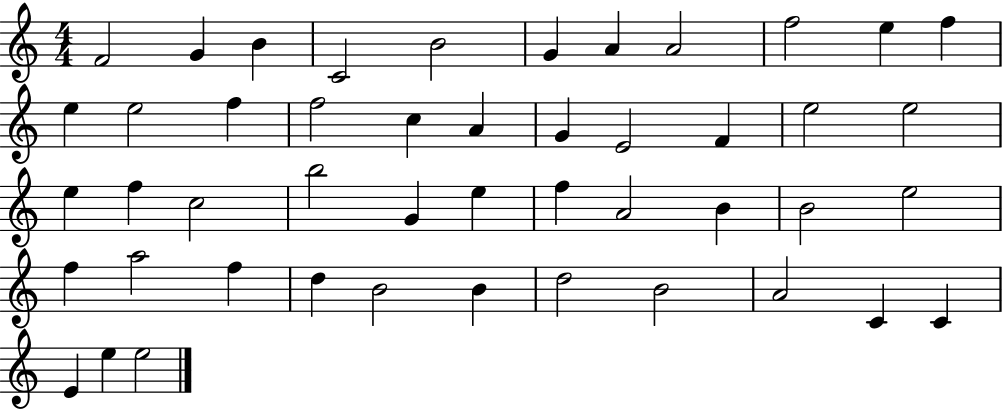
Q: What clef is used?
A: treble